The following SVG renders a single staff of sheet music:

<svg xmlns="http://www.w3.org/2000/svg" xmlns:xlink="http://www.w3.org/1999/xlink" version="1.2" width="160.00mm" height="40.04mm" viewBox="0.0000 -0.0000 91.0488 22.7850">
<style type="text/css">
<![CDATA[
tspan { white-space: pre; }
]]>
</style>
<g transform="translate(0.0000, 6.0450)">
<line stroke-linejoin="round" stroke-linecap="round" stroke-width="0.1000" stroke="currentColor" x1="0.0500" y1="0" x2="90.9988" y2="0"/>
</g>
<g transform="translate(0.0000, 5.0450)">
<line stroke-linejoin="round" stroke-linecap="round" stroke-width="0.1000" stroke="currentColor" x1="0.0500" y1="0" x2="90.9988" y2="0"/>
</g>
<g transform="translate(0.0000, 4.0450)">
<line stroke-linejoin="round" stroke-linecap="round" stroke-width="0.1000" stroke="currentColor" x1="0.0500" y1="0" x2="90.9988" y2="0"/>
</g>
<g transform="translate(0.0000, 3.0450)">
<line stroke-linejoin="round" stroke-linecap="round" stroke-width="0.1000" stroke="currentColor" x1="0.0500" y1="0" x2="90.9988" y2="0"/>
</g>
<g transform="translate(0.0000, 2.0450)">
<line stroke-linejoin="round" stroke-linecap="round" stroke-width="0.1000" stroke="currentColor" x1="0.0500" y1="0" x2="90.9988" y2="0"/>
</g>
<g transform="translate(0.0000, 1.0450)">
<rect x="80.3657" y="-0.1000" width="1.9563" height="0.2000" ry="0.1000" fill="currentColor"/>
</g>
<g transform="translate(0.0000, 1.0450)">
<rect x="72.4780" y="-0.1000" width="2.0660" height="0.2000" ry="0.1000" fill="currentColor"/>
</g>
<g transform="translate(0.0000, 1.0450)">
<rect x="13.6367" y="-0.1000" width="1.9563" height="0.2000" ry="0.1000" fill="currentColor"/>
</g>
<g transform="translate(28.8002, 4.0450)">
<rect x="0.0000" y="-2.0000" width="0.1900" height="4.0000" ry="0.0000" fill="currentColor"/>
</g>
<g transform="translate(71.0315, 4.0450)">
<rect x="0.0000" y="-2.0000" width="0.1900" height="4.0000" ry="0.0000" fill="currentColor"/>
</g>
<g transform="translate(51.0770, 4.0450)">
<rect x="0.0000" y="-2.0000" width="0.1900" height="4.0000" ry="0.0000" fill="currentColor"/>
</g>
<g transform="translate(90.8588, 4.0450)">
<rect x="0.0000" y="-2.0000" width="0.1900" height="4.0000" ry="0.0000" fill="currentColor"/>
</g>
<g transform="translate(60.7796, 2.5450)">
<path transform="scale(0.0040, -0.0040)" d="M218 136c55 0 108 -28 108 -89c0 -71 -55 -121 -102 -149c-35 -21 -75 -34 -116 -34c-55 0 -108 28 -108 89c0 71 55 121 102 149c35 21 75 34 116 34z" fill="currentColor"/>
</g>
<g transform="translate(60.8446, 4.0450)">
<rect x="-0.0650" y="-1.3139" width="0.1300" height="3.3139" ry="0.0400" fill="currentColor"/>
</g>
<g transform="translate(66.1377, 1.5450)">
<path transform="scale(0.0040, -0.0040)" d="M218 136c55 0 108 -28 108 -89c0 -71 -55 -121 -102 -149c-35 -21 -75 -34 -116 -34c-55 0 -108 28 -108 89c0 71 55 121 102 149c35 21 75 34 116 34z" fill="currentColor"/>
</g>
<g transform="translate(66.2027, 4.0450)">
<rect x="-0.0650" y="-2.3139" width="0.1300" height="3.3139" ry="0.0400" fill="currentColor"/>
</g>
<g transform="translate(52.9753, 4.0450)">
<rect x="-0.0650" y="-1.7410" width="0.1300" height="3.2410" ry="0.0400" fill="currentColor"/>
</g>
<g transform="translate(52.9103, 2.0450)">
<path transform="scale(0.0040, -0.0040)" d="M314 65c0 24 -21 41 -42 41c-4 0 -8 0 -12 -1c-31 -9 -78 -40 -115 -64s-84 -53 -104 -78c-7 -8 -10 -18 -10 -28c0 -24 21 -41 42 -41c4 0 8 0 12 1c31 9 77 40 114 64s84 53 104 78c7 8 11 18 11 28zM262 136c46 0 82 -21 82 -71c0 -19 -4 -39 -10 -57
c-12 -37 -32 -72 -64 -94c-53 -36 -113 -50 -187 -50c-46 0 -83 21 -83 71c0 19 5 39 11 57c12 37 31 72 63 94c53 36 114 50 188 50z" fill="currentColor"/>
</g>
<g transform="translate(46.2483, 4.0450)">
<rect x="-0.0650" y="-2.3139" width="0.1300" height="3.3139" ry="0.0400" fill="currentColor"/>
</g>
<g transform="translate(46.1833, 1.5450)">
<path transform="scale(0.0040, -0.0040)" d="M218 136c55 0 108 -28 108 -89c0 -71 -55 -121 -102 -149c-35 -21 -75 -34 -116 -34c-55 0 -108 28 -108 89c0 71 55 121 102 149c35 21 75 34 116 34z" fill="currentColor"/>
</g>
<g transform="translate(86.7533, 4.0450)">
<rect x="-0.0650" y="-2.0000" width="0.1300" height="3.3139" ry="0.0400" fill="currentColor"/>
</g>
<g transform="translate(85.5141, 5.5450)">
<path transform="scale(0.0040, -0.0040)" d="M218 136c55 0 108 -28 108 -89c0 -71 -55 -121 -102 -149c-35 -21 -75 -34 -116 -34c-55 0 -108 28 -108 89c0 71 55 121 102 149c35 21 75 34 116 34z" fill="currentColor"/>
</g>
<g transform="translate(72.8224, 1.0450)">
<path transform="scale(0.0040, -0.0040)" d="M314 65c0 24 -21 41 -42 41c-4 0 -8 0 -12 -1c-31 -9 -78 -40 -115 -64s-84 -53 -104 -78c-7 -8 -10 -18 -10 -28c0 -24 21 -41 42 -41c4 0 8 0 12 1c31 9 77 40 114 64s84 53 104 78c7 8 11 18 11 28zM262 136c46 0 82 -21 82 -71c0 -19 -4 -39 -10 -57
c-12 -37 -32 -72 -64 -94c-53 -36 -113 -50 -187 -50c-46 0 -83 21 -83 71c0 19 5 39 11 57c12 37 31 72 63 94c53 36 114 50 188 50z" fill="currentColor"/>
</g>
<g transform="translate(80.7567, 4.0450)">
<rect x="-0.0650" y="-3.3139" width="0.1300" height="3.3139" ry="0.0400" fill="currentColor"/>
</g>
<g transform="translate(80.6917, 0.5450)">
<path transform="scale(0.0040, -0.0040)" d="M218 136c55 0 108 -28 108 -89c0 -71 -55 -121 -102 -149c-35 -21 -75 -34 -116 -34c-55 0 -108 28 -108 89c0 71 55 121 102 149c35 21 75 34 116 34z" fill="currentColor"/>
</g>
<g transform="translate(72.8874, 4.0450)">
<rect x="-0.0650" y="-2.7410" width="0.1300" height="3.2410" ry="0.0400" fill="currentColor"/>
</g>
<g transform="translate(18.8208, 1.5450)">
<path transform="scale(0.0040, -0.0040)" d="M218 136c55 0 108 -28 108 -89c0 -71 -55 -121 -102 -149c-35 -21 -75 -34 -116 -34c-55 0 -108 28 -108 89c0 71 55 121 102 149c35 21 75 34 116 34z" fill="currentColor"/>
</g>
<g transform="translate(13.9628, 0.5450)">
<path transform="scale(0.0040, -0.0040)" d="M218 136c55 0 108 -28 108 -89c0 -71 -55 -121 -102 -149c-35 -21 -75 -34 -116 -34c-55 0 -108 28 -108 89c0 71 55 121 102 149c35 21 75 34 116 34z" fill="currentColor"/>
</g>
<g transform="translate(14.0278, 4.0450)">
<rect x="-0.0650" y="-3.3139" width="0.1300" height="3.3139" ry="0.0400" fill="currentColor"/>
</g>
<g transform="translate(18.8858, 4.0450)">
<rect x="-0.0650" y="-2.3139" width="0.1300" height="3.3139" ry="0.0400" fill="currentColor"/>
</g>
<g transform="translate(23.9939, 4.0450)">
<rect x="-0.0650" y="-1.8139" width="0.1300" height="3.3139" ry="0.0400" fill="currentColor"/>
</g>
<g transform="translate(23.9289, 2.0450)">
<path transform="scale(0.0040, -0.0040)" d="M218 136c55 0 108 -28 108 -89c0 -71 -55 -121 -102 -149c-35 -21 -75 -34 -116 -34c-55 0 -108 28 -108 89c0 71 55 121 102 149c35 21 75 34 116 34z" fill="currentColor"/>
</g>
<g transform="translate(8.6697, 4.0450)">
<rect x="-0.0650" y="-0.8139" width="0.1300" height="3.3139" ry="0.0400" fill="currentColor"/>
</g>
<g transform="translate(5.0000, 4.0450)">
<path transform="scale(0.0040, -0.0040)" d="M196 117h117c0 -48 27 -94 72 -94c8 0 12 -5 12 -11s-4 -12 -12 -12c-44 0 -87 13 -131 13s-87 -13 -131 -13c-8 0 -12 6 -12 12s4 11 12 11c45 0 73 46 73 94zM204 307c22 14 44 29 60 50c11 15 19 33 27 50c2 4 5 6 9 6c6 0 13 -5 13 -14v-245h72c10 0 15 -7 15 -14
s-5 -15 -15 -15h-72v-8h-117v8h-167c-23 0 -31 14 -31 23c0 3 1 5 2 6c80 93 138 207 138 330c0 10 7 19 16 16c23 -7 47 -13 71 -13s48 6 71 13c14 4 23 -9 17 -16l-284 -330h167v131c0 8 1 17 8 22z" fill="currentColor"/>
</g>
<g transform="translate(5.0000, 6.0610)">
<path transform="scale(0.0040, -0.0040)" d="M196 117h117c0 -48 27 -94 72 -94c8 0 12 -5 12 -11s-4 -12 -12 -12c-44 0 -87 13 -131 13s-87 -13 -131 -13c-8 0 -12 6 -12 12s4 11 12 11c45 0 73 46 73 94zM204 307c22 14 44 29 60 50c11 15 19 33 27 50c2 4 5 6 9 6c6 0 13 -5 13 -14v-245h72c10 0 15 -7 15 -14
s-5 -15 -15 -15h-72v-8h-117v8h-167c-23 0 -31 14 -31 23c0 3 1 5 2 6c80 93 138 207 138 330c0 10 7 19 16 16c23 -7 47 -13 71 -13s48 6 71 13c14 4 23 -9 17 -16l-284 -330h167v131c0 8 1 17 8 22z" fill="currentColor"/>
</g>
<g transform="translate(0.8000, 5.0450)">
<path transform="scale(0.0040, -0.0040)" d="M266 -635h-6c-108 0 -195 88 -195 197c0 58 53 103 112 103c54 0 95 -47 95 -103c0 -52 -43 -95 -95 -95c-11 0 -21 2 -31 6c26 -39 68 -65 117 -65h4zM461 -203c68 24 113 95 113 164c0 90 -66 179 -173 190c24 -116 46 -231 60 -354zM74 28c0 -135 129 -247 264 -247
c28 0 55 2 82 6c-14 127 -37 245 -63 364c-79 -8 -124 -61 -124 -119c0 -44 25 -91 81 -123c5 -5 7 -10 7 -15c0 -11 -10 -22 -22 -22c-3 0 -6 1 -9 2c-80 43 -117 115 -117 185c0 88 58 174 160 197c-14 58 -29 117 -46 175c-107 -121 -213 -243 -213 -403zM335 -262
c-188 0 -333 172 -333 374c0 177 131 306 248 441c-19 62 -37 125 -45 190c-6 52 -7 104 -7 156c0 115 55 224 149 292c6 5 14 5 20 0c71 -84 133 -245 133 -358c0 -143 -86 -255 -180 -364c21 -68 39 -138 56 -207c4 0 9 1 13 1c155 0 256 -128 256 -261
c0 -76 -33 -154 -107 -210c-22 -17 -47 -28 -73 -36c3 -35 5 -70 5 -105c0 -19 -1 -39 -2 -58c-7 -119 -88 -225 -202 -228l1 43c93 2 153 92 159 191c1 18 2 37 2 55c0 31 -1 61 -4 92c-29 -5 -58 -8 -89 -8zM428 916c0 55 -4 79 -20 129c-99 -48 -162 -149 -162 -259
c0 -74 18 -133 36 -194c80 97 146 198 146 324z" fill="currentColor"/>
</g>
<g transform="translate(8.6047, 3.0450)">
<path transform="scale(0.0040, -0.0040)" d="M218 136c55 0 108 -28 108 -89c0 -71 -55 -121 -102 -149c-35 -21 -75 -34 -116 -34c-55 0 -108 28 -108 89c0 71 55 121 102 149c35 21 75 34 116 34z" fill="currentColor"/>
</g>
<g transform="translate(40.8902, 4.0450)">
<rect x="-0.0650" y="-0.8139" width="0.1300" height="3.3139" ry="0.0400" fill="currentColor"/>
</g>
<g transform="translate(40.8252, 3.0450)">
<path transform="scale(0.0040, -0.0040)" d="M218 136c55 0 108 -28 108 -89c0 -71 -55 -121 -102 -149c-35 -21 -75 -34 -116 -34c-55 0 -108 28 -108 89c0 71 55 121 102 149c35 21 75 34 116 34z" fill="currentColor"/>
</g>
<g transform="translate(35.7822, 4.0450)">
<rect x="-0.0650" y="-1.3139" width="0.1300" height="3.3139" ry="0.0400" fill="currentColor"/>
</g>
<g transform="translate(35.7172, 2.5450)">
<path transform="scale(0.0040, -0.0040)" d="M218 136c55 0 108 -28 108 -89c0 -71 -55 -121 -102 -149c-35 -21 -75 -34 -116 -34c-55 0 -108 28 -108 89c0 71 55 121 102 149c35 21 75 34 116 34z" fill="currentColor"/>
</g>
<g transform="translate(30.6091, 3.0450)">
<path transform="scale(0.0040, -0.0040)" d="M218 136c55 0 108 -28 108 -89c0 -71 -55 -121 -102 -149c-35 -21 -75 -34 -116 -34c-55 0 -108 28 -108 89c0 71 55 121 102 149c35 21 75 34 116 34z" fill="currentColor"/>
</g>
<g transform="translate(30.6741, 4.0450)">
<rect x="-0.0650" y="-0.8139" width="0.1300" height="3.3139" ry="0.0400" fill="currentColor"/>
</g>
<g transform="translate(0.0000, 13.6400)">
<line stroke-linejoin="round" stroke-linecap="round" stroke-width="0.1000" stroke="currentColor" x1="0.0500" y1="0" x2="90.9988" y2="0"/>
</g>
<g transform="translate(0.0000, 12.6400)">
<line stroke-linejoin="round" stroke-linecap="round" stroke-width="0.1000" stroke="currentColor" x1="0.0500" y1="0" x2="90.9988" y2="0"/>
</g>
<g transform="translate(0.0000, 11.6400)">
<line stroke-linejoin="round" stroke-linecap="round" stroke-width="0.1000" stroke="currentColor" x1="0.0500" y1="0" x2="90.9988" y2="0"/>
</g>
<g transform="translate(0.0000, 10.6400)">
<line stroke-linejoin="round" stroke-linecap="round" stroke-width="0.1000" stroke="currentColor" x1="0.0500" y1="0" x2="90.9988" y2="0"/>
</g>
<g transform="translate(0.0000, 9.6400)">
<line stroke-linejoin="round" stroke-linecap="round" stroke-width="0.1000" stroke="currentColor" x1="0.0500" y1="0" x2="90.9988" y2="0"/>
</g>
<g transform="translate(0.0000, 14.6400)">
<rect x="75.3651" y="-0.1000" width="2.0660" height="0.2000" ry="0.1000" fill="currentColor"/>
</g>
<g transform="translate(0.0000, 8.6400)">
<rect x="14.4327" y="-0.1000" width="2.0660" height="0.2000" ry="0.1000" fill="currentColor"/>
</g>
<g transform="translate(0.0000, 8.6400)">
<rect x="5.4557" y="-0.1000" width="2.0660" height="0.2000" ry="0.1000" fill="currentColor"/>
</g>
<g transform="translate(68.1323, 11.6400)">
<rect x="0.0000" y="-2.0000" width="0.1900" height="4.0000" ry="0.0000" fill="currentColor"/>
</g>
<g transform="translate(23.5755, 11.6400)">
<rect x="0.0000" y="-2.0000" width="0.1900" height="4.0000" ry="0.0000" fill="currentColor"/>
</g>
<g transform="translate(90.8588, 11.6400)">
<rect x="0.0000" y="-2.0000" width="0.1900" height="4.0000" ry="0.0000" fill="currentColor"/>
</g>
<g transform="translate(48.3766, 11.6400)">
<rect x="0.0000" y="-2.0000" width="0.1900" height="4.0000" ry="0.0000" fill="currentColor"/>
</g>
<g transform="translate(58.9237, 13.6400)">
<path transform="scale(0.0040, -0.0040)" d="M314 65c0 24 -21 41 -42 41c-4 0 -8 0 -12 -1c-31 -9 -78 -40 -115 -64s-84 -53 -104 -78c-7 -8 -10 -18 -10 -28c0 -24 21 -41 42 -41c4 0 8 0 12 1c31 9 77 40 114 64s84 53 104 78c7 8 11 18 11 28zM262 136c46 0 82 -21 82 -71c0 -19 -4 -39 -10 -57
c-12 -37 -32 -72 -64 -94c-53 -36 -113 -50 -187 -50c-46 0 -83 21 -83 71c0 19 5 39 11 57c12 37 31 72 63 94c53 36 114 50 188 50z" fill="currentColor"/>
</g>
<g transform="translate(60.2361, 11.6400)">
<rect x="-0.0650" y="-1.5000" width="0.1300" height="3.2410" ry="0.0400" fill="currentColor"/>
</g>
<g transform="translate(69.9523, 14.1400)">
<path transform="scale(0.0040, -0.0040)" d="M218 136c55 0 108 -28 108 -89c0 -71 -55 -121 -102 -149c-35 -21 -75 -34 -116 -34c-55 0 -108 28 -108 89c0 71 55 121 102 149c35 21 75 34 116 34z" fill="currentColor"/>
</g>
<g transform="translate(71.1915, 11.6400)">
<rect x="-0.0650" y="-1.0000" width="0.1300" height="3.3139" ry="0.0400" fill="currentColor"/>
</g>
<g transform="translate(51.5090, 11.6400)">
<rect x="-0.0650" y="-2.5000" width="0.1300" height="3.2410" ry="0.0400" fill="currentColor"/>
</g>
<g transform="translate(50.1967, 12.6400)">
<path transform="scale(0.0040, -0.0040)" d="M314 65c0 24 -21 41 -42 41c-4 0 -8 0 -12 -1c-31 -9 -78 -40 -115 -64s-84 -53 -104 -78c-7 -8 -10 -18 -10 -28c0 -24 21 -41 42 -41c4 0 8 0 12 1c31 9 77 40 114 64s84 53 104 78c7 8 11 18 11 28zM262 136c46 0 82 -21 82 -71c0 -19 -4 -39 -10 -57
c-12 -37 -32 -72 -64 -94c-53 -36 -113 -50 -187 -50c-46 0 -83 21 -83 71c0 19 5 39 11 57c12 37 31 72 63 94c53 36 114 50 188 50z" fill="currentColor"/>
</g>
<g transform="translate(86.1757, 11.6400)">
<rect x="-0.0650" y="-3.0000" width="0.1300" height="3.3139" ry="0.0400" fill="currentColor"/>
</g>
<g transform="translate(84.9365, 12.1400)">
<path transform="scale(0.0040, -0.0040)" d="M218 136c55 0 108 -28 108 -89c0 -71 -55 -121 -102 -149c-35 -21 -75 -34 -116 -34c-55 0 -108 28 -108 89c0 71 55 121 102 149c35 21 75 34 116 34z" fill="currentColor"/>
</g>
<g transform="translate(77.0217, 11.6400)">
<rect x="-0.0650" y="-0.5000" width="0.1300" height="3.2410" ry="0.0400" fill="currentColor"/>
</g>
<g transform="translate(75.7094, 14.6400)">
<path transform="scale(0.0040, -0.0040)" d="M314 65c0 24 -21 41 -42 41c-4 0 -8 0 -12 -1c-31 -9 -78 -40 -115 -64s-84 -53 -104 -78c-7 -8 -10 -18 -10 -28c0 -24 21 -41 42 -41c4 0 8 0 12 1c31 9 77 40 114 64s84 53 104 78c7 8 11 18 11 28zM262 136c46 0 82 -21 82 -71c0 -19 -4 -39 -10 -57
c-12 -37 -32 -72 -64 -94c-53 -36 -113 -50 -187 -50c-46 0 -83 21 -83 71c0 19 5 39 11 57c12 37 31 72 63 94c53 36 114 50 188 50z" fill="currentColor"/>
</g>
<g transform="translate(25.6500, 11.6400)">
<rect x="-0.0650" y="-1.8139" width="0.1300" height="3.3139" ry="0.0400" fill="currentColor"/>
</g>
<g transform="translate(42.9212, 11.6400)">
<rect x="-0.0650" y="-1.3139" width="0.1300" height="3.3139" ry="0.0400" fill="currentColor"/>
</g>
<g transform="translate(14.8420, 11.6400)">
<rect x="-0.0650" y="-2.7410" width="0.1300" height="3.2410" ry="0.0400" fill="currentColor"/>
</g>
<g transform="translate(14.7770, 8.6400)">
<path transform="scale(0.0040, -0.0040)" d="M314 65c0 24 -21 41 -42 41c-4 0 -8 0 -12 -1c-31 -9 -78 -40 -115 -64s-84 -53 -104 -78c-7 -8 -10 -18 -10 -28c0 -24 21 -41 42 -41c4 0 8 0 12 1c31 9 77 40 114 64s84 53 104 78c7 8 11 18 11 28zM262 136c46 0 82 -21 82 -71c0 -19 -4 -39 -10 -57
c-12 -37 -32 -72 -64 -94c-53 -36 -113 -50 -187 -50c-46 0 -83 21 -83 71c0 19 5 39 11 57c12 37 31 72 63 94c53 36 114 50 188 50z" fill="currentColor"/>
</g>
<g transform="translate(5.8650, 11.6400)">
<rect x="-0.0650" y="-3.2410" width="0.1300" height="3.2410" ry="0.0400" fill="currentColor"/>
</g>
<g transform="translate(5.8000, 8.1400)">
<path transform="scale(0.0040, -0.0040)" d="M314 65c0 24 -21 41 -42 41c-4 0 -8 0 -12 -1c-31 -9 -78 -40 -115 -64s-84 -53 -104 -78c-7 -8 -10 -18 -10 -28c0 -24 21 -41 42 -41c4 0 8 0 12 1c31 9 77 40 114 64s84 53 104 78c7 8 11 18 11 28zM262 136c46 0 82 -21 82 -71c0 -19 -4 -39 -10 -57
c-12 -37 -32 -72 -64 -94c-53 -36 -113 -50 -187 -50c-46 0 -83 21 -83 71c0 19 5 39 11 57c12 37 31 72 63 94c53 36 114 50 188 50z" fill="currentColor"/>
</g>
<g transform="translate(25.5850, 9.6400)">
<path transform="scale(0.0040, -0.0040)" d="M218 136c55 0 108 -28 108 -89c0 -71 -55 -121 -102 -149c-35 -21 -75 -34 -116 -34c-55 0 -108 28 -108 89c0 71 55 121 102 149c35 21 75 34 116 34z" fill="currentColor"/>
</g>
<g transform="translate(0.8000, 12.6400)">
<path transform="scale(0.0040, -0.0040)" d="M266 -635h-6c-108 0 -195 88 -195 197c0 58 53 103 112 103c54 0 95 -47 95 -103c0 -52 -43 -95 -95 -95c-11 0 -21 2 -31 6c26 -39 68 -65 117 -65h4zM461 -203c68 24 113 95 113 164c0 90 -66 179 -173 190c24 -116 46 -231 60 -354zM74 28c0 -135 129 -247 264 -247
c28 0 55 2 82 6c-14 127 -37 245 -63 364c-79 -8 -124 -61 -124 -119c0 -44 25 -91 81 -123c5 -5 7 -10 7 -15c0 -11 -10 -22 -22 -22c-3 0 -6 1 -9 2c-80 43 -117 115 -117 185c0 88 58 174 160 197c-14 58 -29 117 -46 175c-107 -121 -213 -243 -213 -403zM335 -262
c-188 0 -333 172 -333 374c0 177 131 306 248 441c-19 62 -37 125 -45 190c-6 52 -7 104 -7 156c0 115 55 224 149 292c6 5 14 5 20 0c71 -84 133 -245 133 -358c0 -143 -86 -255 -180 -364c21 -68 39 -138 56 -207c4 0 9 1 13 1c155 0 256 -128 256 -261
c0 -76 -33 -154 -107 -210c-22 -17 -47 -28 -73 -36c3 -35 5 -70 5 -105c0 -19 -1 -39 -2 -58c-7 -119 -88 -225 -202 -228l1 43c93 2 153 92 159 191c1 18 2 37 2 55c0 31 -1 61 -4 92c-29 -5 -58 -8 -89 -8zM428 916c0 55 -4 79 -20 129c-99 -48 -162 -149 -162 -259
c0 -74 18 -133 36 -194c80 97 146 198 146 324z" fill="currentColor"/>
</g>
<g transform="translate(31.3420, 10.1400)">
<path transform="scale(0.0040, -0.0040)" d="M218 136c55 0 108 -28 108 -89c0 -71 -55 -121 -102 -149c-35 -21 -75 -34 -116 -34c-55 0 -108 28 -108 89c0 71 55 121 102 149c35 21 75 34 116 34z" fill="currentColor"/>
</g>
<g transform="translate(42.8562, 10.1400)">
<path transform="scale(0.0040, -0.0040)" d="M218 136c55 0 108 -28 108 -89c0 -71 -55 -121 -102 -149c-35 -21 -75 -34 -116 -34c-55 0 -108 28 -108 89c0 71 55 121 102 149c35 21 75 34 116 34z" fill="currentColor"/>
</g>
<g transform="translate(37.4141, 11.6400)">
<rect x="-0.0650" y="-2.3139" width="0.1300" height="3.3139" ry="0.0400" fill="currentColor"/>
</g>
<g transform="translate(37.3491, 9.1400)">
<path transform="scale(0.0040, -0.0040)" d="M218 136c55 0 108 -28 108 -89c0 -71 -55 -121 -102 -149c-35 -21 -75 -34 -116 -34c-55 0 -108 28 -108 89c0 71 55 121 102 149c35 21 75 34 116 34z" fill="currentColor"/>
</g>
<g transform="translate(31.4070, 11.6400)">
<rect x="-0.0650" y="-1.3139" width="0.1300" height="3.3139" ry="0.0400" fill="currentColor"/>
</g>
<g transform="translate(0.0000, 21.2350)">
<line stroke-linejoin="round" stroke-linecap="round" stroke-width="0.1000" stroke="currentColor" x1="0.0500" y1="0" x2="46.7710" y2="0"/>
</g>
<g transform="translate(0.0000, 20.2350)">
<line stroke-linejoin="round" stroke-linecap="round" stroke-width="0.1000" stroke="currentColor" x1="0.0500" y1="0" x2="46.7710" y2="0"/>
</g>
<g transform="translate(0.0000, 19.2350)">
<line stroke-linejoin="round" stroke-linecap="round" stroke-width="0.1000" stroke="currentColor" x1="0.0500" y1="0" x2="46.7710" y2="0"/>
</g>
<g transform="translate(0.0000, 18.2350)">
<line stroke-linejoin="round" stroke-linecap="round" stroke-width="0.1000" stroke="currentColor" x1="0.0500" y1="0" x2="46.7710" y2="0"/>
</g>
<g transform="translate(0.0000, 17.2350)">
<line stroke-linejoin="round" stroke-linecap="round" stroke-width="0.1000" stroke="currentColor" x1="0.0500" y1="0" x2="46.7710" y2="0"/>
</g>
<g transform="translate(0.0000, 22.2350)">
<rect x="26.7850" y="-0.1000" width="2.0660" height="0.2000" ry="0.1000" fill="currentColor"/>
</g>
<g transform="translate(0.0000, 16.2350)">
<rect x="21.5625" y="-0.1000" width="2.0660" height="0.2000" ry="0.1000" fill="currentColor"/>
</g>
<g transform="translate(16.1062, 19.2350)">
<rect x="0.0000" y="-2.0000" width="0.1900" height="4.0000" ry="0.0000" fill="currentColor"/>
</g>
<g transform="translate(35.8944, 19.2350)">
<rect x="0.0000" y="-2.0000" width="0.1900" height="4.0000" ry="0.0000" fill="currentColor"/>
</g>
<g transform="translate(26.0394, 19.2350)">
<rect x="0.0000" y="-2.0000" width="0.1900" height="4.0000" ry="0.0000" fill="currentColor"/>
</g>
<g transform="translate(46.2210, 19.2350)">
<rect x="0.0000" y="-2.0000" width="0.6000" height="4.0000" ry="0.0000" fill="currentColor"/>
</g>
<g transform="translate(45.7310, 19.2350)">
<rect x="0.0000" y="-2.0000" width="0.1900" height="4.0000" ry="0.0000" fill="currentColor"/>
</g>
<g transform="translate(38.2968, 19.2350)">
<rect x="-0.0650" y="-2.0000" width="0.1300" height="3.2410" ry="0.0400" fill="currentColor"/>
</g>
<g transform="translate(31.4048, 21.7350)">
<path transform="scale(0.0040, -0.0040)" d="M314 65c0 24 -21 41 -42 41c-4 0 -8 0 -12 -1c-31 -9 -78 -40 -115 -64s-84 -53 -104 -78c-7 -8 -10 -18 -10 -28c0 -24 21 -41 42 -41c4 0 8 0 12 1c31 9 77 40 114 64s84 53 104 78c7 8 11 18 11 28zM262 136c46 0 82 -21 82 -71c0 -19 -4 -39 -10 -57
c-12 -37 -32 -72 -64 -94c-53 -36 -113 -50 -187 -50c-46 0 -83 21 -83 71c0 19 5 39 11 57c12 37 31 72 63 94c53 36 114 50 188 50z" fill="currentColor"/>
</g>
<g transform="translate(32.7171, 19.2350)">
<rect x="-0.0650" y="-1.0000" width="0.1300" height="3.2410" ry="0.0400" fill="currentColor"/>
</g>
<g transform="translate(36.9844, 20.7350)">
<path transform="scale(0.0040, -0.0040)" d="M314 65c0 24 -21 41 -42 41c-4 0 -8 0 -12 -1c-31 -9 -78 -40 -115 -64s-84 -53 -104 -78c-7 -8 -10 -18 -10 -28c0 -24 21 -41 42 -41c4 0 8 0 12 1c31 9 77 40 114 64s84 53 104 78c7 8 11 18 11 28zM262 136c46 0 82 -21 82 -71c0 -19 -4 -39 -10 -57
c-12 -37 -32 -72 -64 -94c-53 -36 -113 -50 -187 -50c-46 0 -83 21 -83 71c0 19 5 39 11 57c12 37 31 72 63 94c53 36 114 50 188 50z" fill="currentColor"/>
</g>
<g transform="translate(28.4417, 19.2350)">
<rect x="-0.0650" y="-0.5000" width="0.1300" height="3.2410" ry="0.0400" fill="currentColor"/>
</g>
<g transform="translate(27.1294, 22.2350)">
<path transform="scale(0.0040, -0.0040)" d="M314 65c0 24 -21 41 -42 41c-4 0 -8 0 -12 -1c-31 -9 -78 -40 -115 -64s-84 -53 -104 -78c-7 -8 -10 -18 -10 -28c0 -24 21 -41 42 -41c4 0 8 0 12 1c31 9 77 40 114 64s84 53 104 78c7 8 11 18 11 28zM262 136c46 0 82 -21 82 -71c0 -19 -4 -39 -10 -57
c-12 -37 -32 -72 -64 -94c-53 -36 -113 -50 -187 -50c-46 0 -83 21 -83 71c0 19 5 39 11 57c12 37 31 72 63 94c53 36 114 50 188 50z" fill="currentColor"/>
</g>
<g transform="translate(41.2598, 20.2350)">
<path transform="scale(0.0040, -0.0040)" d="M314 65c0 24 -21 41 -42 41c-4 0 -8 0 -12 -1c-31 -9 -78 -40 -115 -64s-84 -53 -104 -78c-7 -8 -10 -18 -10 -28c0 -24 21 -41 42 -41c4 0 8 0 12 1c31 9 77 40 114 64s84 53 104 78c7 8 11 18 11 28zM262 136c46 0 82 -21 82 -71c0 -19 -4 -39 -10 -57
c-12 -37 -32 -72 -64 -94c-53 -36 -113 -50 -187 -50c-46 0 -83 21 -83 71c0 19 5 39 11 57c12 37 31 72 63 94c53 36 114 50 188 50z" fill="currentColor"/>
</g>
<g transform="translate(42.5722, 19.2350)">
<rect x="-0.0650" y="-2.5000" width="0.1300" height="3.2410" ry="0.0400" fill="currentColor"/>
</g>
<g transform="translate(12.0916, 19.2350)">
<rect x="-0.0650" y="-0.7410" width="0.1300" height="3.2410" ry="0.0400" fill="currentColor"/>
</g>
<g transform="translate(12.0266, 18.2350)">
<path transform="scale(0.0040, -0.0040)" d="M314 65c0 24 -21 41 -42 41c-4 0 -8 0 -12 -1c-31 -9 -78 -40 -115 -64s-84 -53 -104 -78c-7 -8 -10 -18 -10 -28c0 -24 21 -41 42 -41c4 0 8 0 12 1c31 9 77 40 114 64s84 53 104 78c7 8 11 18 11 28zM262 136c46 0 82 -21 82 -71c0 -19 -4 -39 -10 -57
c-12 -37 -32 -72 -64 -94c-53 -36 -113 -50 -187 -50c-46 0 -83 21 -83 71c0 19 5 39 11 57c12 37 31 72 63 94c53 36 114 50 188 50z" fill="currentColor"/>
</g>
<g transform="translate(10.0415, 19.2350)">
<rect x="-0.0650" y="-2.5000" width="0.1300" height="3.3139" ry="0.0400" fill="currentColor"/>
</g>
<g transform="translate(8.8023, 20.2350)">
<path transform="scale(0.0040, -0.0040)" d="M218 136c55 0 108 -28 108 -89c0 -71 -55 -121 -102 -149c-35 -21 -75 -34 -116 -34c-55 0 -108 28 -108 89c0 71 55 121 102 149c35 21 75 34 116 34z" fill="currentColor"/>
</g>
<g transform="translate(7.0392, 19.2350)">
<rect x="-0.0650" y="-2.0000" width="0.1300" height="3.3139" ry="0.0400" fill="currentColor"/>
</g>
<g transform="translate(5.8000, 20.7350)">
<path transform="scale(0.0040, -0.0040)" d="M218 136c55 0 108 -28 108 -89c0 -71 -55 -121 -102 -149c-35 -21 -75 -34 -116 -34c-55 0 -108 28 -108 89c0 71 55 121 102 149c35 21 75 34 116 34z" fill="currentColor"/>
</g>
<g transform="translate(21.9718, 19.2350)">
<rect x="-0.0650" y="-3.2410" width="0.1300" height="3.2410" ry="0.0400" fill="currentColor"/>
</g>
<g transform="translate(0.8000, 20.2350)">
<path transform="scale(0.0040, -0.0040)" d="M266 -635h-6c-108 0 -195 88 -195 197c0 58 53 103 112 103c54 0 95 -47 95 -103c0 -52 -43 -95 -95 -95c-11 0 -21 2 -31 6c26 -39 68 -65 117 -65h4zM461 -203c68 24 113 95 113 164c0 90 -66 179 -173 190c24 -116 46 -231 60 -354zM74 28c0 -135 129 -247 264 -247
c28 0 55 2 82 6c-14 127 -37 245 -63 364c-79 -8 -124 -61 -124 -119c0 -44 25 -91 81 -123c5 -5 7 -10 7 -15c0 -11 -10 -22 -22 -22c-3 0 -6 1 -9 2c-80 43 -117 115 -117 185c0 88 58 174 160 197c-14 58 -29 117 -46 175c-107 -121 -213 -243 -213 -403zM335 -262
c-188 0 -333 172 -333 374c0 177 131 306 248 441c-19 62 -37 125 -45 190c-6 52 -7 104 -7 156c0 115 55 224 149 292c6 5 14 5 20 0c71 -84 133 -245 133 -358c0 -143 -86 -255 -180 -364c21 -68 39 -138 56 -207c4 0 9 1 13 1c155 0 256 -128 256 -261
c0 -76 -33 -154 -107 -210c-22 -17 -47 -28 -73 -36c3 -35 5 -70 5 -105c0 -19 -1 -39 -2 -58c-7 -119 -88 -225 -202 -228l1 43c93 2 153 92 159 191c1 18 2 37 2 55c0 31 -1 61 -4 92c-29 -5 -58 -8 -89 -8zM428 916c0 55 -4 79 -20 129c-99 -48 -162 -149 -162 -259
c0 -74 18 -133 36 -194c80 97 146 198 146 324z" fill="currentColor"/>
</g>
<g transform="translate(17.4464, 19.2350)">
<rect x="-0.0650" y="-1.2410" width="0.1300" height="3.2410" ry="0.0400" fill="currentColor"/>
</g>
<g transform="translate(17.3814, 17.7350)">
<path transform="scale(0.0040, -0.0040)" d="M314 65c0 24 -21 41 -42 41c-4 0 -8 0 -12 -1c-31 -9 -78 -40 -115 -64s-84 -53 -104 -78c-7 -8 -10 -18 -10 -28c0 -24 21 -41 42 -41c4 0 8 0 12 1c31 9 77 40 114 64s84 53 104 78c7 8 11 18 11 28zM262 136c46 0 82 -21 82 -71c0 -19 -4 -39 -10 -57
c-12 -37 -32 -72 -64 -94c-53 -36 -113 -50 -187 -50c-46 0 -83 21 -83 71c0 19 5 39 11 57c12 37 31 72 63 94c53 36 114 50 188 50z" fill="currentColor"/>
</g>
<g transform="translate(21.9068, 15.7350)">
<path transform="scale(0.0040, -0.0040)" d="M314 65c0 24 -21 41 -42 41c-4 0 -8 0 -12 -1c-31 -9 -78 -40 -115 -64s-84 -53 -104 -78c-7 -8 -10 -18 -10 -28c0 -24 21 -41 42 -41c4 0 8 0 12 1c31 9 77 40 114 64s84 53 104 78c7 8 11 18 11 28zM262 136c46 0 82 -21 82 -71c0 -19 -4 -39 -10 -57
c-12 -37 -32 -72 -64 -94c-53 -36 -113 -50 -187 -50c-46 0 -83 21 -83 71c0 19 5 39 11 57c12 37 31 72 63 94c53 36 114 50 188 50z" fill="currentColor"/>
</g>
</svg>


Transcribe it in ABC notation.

X:1
T:
M:4/4
L:1/8
K:C
d2 b2 g2 f2 | d2 e2 d2 g2 | f4 e2 g2 | a4 b2 F2 |
b4 a4 | f2 e2 g2 e2 | G4 E4 | D2 C4 A2 |
F2 G2 d4 | e4 b4 | C4 D4 | F4 G4 |]